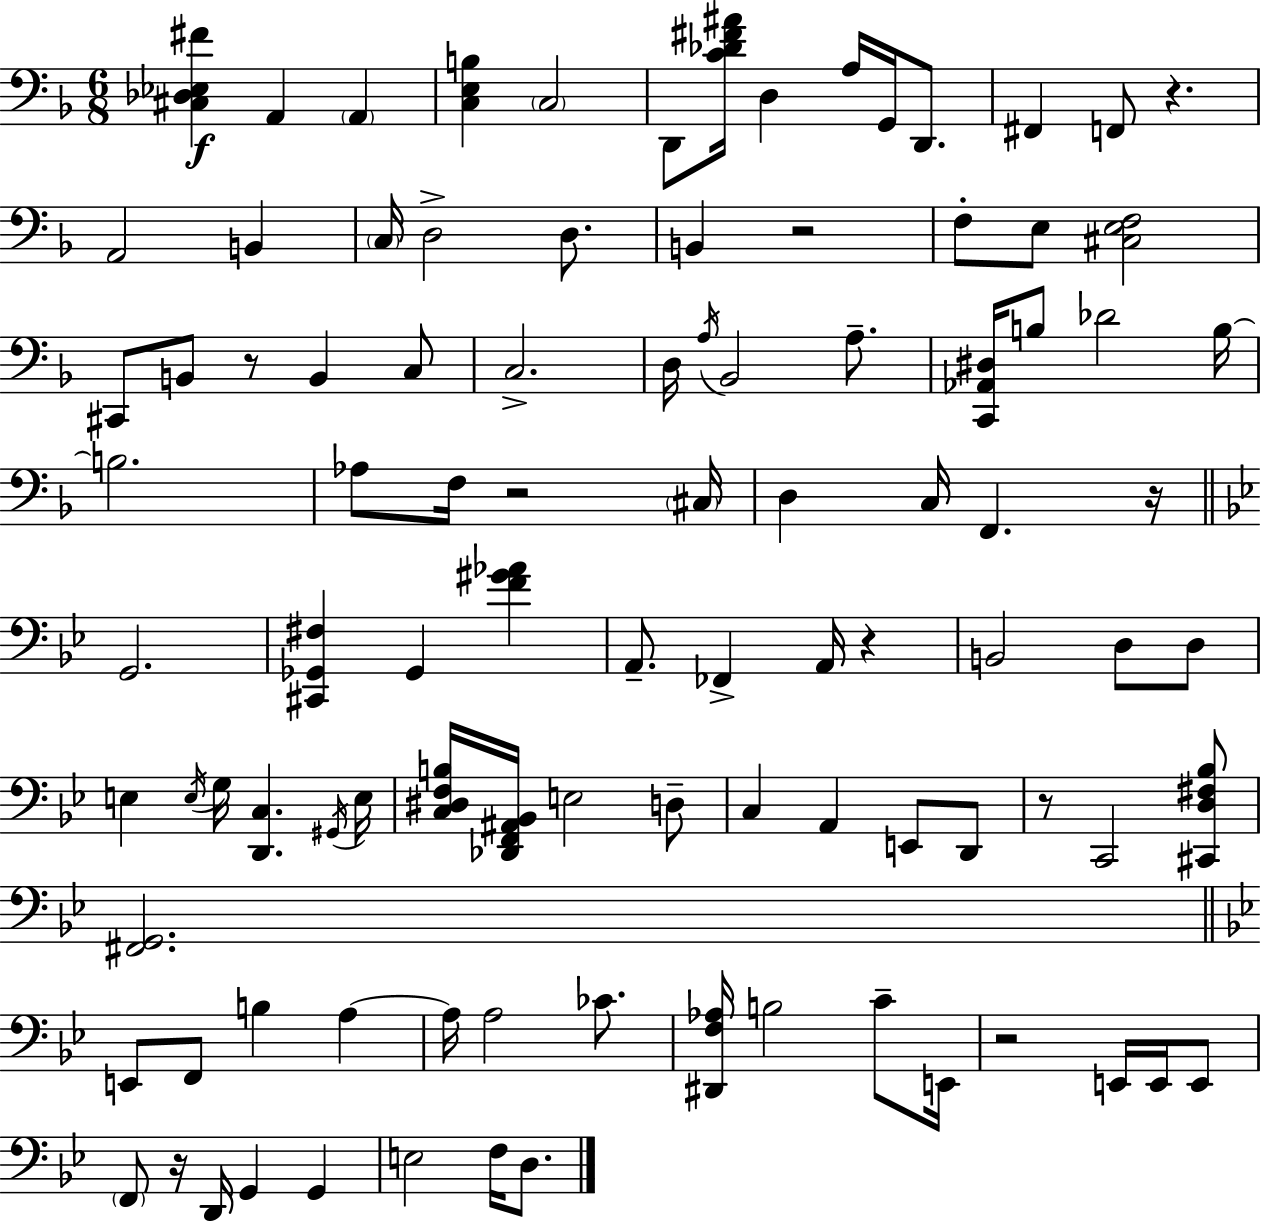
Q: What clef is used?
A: bass